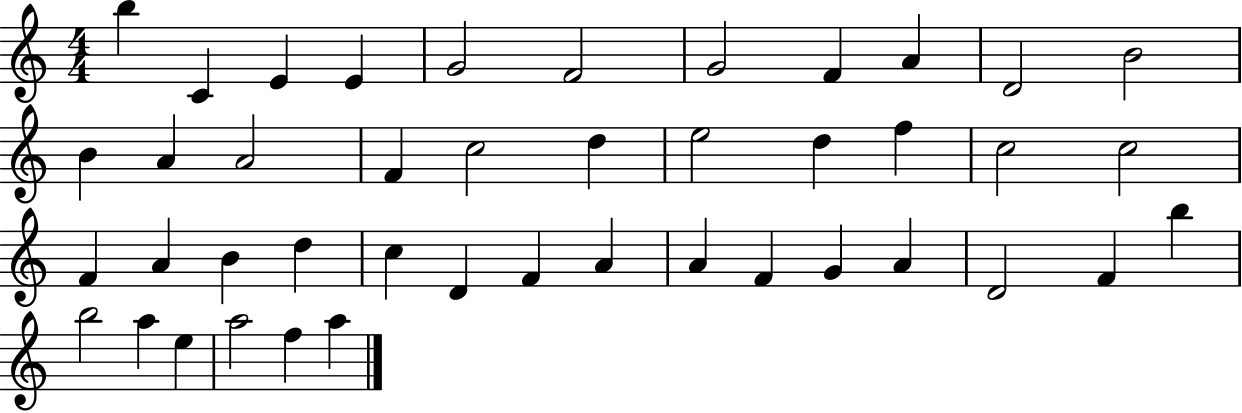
{
  \clef treble
  \numericTimeSignature
  \time 4/4
  \key c \major
  b''4 c'4 e'4 e'4 | g'2 f'2 | g'2 f'4 a'4 | d'2 b'2 | \break b'4 a'4 a'2 | f'4 c''2 d''4 | e''2 d''4 f''4 | c''2 c''2 | \break f'4 a'4 b'4 d''4 | c''4 d'4 f'4 a'4 | a'4 f'4 g'4 a'4 | d'2 f'4 b''4 | \break b''2 a''4 e''4 | a''2 f''4 a''4 | \bar "|."
}